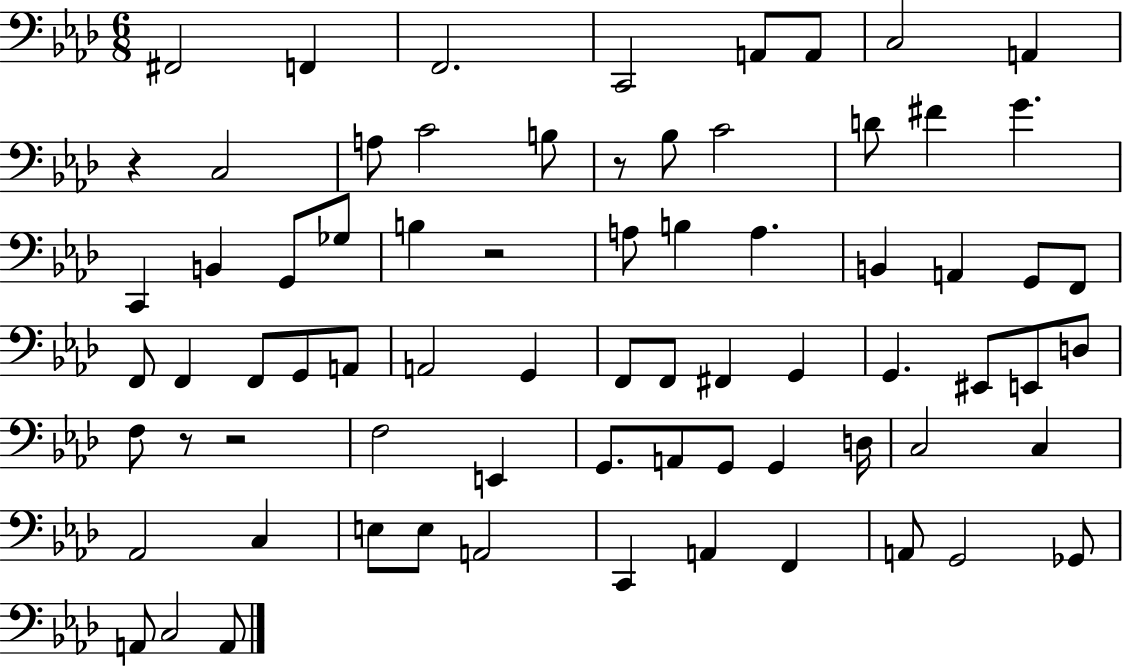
X:1
T:
M:6/8
L:1/8
K:Ab clef=bass
^F,,4 =F,,2 | F,,6 | C,,4 =A,, =A,, | C,4 =A,,2 |
z2 C,4 | =A, C4 =B, | z B, C4 | =D ^F2 G3 |
C,,2 =B,,2 G,, _G, | =B,2 z4 | =A, =B,2 =A,3 | =B,,2 =A,,2 G,, F,, |
F,, F,,2 F,, G,, =A,, | =A,,4 G,,2 | F,, F,, ^F,,2 G,,2 | G,,3 ^E,, =E,, =D, |
F, z z4 | F,4 =E,,2 | G,,3/2 =A,, G,, G,,2 =D,/2 | C,4 C,2 |
A,,4 C,2 | =E, =E, =A,,4 | C,,2 =A,,2 F,,2 | =A,, G,,4 _G,, |
=A,, C,4 =A,, |]